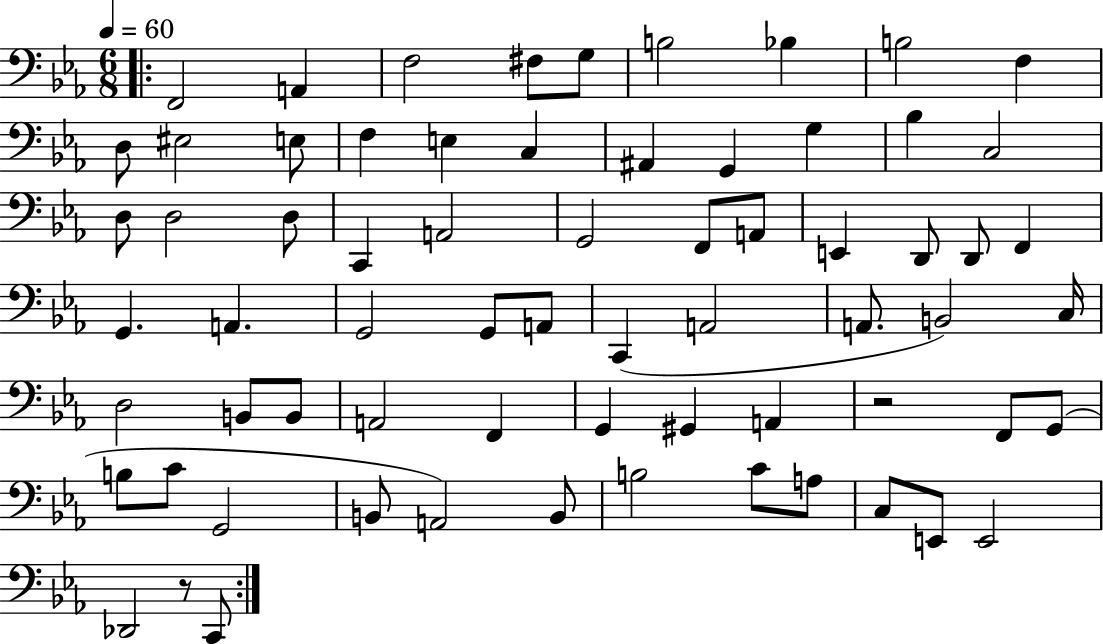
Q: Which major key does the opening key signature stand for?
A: Eb major